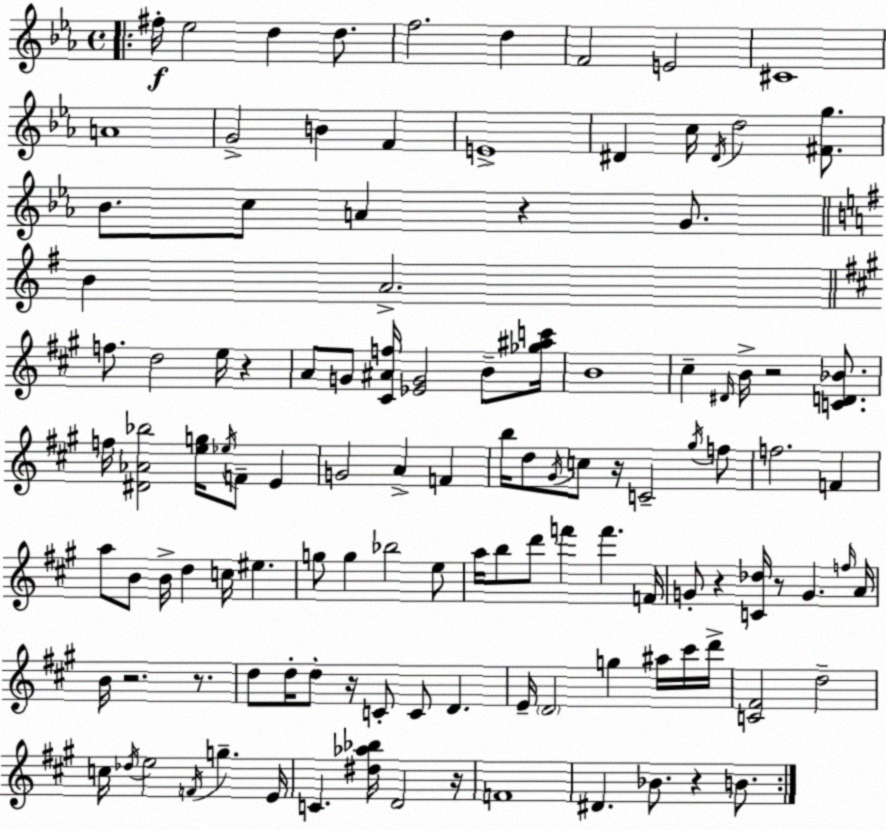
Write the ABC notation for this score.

X:1
T:
M:C
L:1/8
K:Cm
|: !f!.^f/2 e4 d2 d3/2 | f6 d2 | F4 =E4 | ^C8 |
=A8 | !accent!G4 =B2 F2 | !accent!=E8 | ^D2 c/2 {/^D/2} =d4 [^Fg]3/2 |
B3/2 c =A2 z2 G3/2 ||
K:Em
B2 !accent!A6 ||
K:A
=f3/2 d4 e/2 z2 | A =G [C^A=f]/2 [_E=G]4 !tenuto!B [_g^a=c']/2 | B8 | !tenuto!c2 {^D/2} !accent!B/2 z4 [=C=D_B]3/2 |
=f/2 [^D_A_b]4 [e=g]/2 {/_e/2} !tenuto!=F =E2 | =G4 !accent!A2 =F2 | b/2 d {/G/2} =c z/2 !tenuto!=C4 {/g/2} =f | =f6 =F2 |
a B !accent!B/2 d2 =c/2 ^e3 | =g =g2 _b4 e | a/2 b d' =f'2 =f'3 =F/2 | .=G z2 [=C_d]/2 z =G3 {=f/2} A/2 |
B/2 z6 z3/2 | d .d/2 .d z/2 .=C =C D3 | !tenuto!E/2 D4 =g2 ^a/2 c'/2 !accent!d'/2 | [=CF]4 !tenuto!d4 |
=c/2 {/_d/2} e4 {/=F/2} !tenuto!=g3 E/2 | =C3 [^d_a_b]/2 =D4 z/2 | =F8 | ^D3 _B3/2 z2 =B3/2 :|